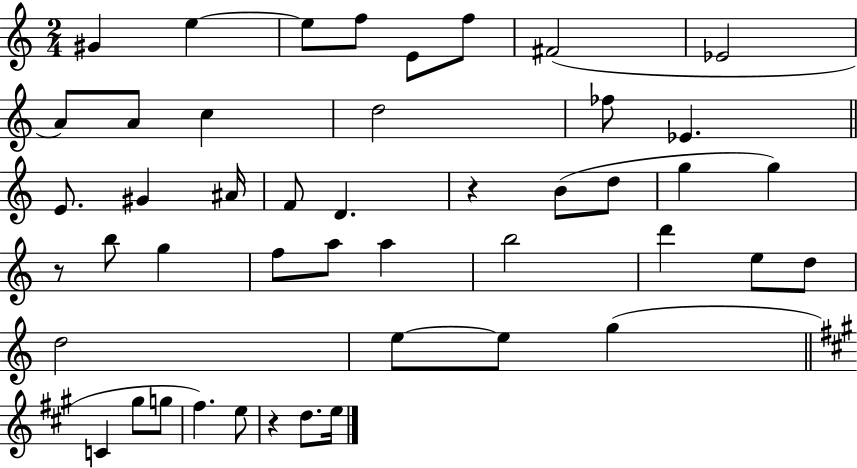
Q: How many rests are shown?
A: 3